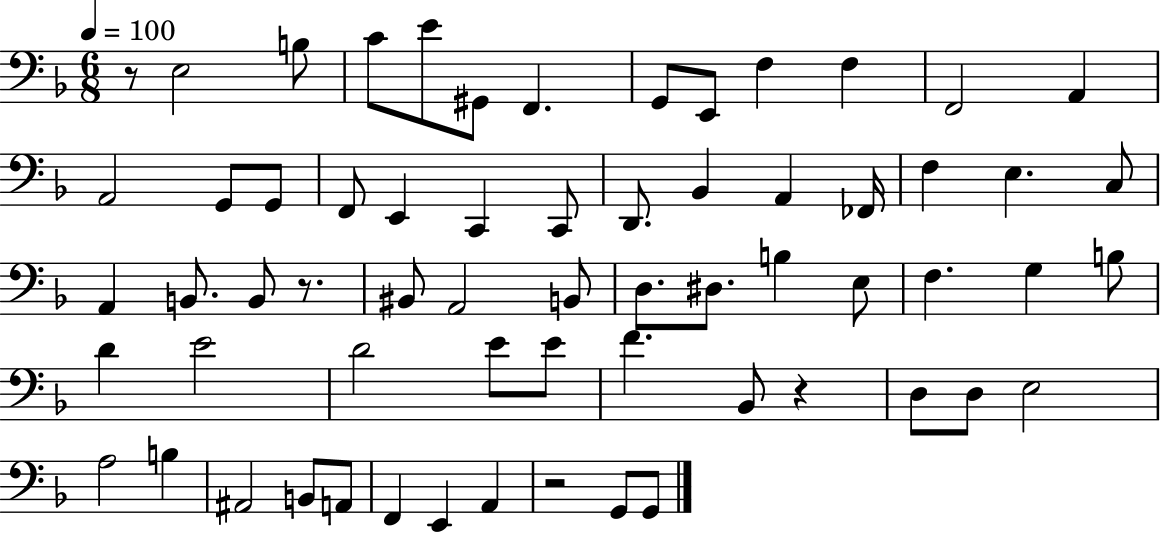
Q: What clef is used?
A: bass